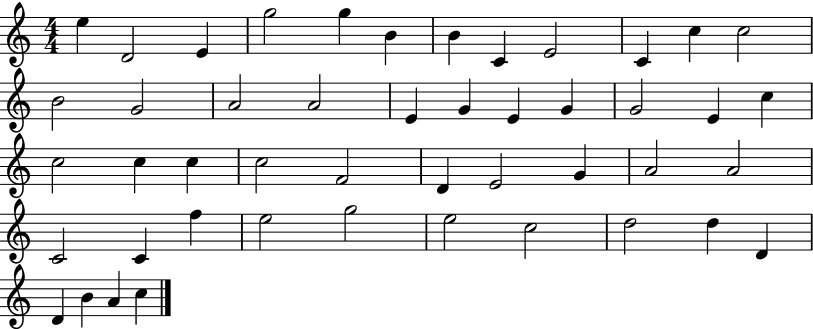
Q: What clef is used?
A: treble